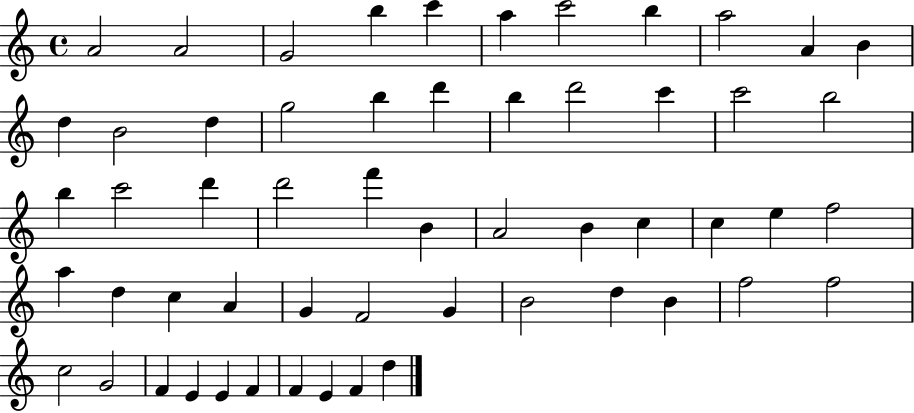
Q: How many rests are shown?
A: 0